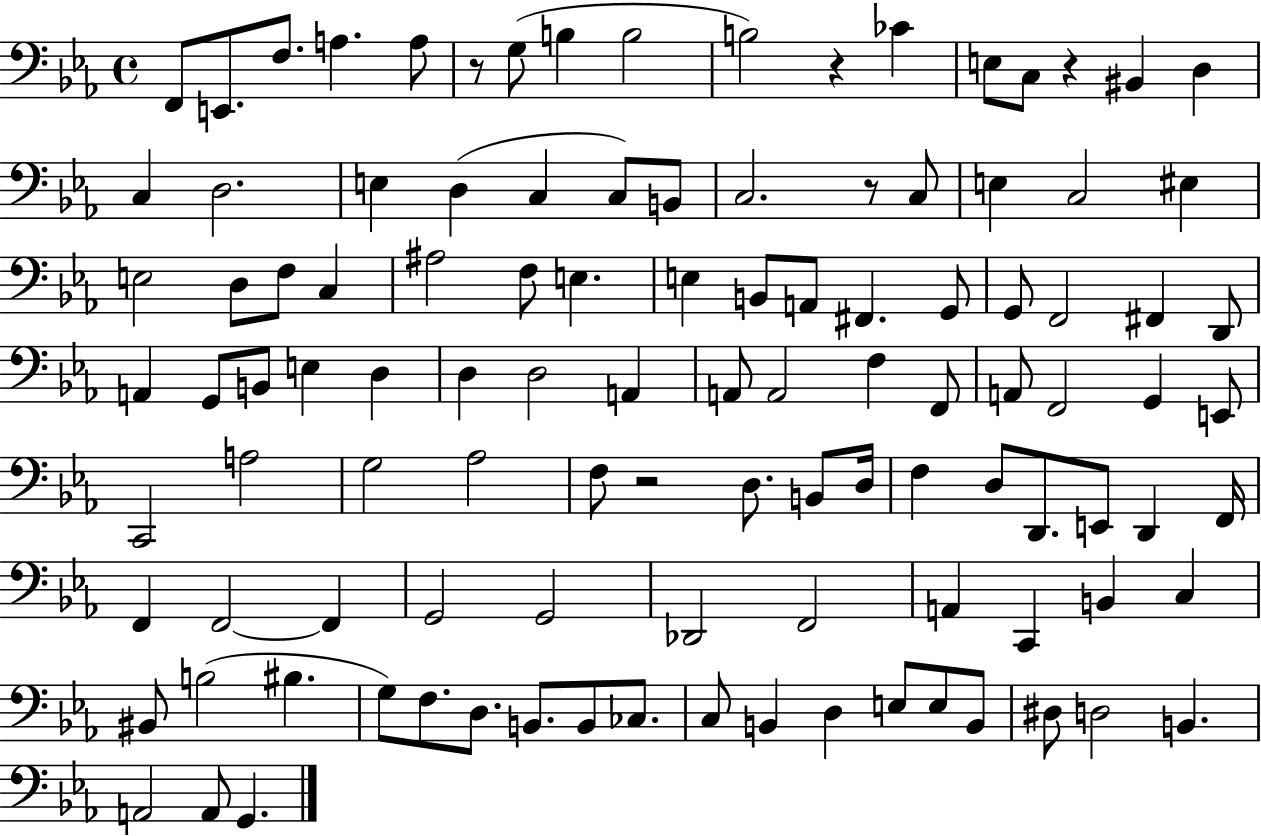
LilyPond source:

{
  \clef bass
  \time 4/4
  \defaultTimeSignature
  \key ees \major
  f,8 e,8. f8. a4. a8 | r8 g8( b4 b2 | b2) r4 ces'4 | e8 c8 r4 bis,4 d4 | \break c4 d2. | e4 d4( c4 c8) b,8 | c2. r8 c8 | e4 c2 eis4 | \break e2 d8 f8 c4 | ais2 f8 e4. | e4 b,8 a,8 fis,4. g,8 | g,8 f,2 fis,4 d,8 | \break a,4 g,8 b,8 e4 d4 | d4 d2 a,4 | a,8 a,2 f4 f,8 | a,8 f,2 g,4 e,8 | \break c,2 a2 | g2 aes2 | f8 r2 d8. b,8 d16 | f4 d8 d,8. e,8 d,4 f,16 | \break f,4 f,2~ f,4 | g,2 g,2 | des,2 f,2 | a,4 c,4 b,4 c4 | \break bis,8 b2( bis4. | g8) f8. d8. b,8. b,8 ces8. | c8 b,4 d4 e8 e8 b,8 | dis8 d2 b,4. | \break a,2 a,8 g,4. | \bar "|."
}